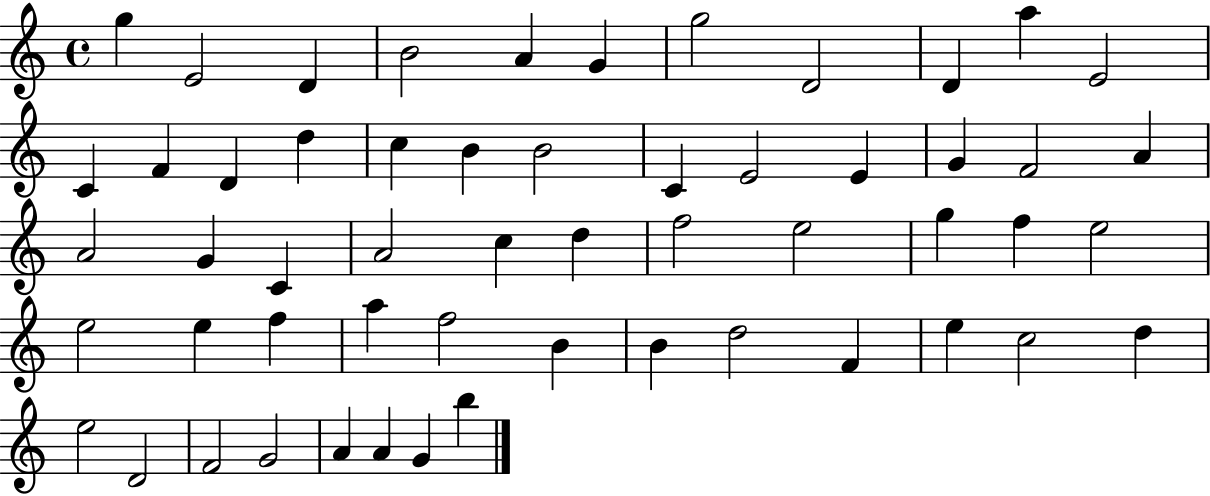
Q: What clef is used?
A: treble